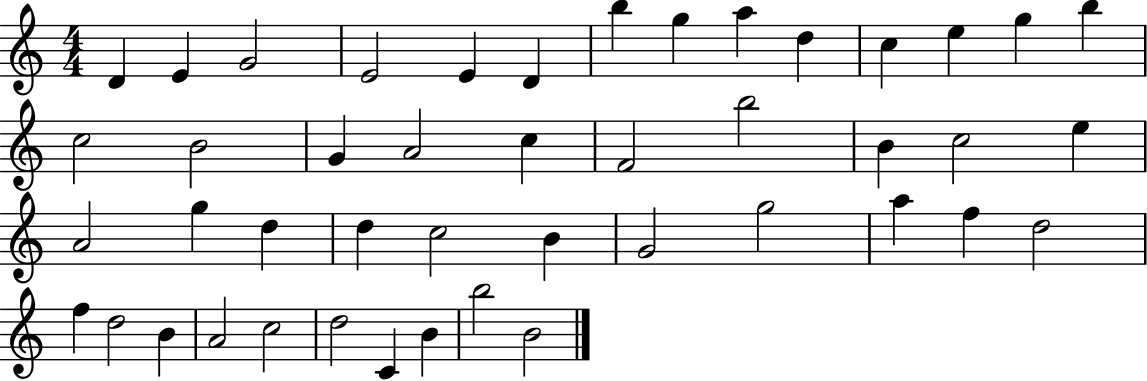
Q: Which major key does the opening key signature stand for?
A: C major